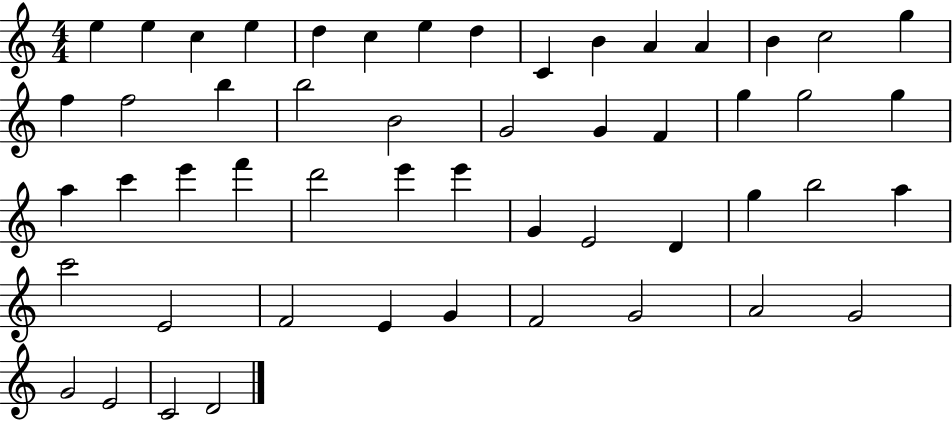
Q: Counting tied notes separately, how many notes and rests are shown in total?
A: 52